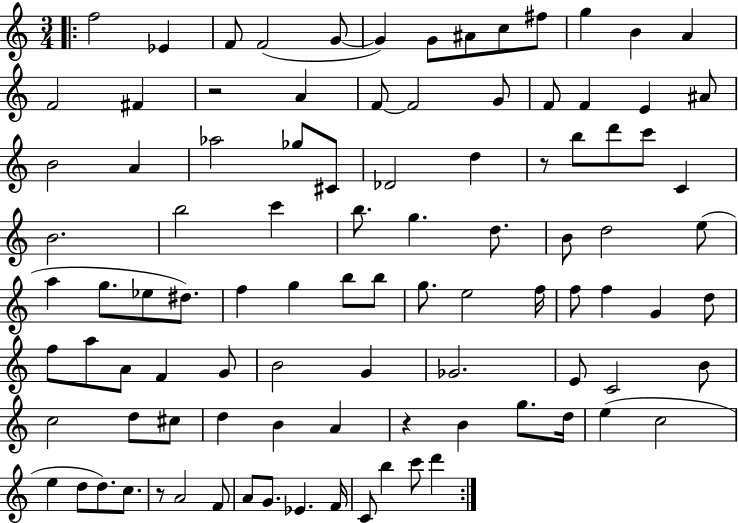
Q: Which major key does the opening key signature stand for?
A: C major